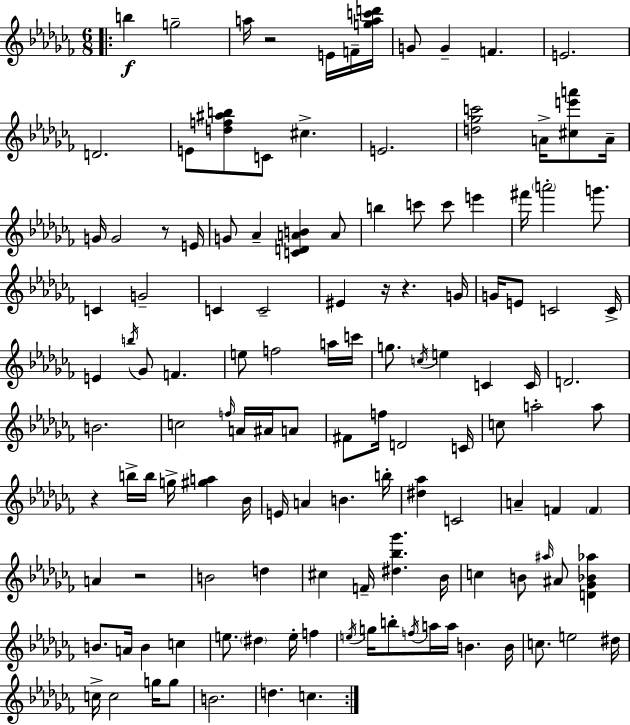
{
  \clef treble
  \numericTimeSignature
  \time 6/8
  \key aes \minor
  \repeat volta 2 { \bar ".|:" b''4\f g''2-- | a''16 r2 e'16 f'16-- <g'' a'' c''' d'''>16 | g'8 g'4-- f'4. | e'2. | \break d'2. | e'8 <d'' f'' ais'' b''>8 c'8 cis''4.-> | e'2. | <d'' ges'' c'''>2 a'16-> <cis'' e''' a'''>8 a'16-- | \break g'16 g'2 r8 e'16 | g'8 aes'4-- <c' d' a' b'>4 a'8 | b''4 c'''8 c'''8 e'''4 | fis'''16 \parenthesize a'''2-. g'''8. | \break c'4 g'2-- | c'4 c'2-- | eis'4 r16 r4. g'16 | g'16 e'8 c'2 c'16-> | \break e'4 \acciaccatura { b''16 } ges'8 f'4. | e''8 f''2 a''16 c'''16 | g''8. \acciaccatura { c''16 } e''4 c'4 c'16 | d'2. | \break b'2. | c''2 \grace { f''16 } a'16 ais'16 a'8 | fis'8 f''16 d'2 c'16 | c''8 a''2-. a''8 | \break r4 b''16-> b''16 g''16-> <gis'' a''>4 bes'16 | e'16 a'4 b'4. b''16-. | <dis'' aes''>4 c'2 | a'4-- f'4 \parenthesize f'4 | \break a'4 r2 | b'2 d''4 | cis''4 f'16-- <dis'' bes'' ges'''>4. bes'16 | c''4 b'8 \grace { ais''16 } ais'8 <d' ges' bes' aes''>4 | \break b'8. a'16 b'4 c''4 | e''8. \parenthesize dis''4 e''16-. f''4 | \acciaccatura { e''16 } g''16 b''8-. \acciaccatura { f''16 } a''16 a''16 b'4. b'16 | c''8. e''2 dis''16 | \break c''16-> c''2 g''16 g''8 | b'2. | d''4. c''4. | }
}